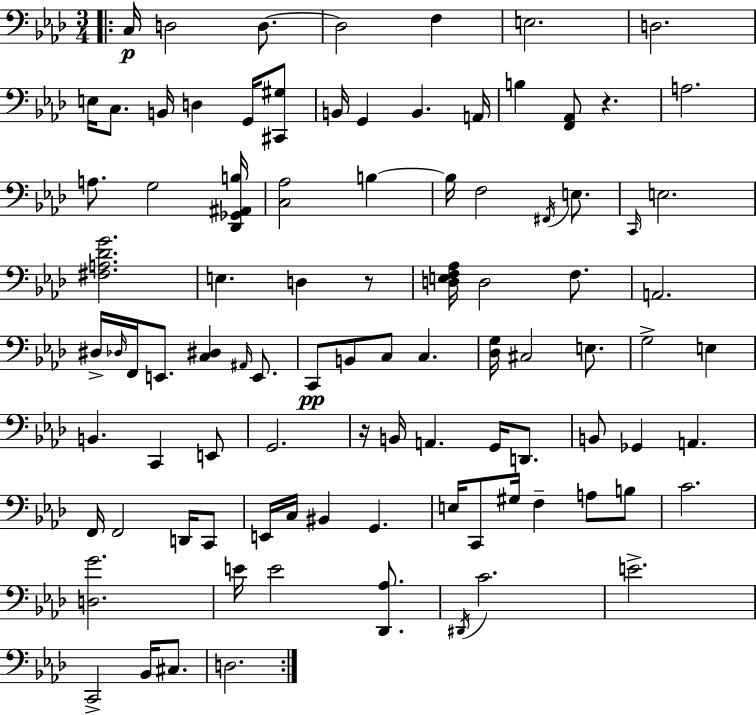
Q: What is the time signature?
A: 3/4